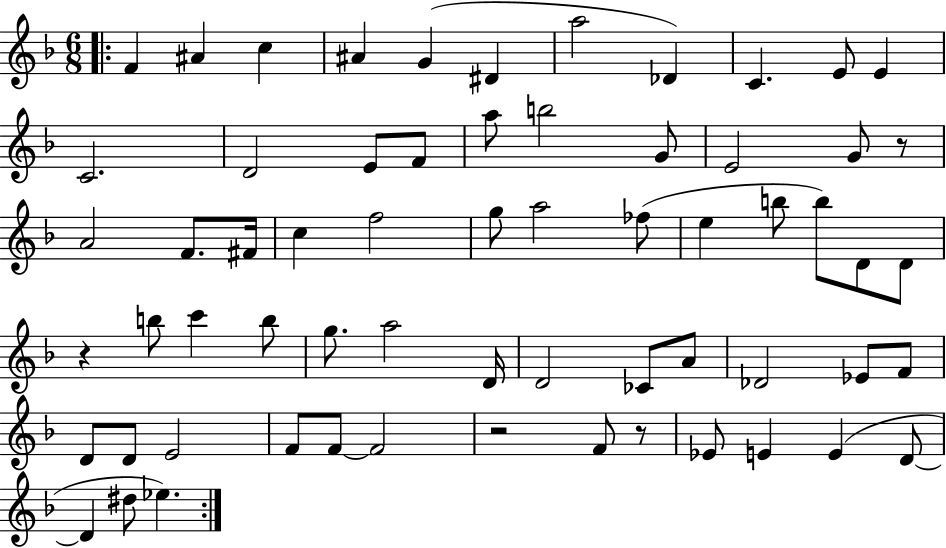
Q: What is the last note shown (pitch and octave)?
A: Eb5